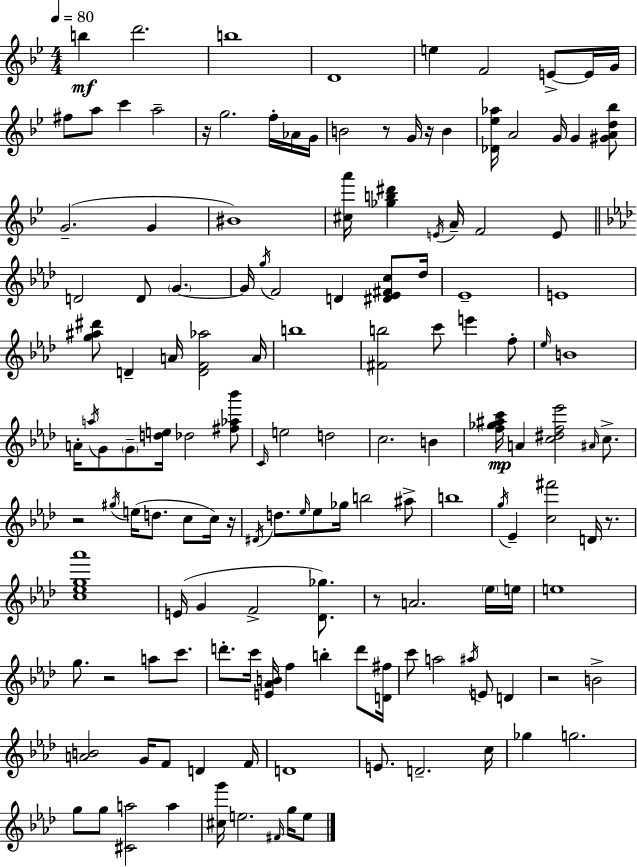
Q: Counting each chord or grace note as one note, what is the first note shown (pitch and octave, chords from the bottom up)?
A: B5